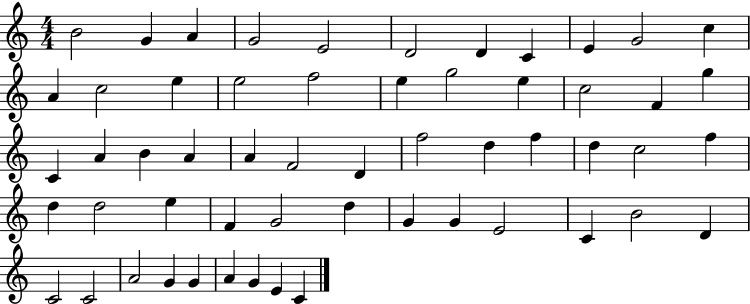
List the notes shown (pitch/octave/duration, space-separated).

B4/h G4/q A4/q G4/h E4/h D4/h D4/q C4/q E4/q G4/h C5/q A4/q C5/h E5/q E5/h F5/h E5/q G5/h E5/q C5/h F4/q G5/q C4/q A4/q B4/q A4/q A4/q F4/h D4/q F5/h D5/q F5/q D5/q C5/h F5/q D5/q D5/h E5/q F4/q G4/h D5/q G4/q G4/q E4/h C4/q B4/h D4/q C4/h C4/h A4/h G4/q G4/q A4/q G4/q E4/q C4/q